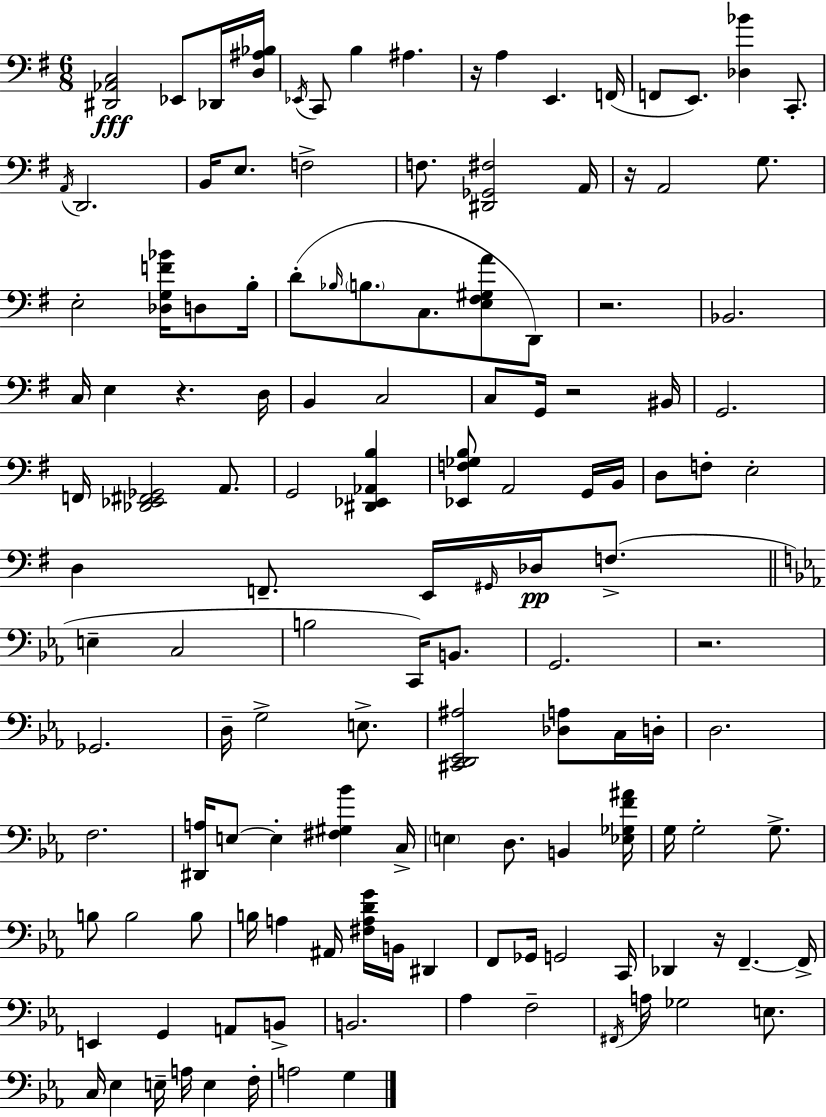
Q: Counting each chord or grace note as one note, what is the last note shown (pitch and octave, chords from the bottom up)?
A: G3